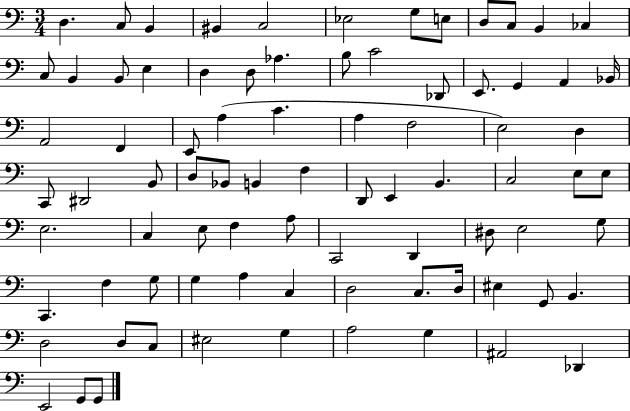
D3/q. C3/e B2/q B#2/q C3/h Eb3/h G3/e E3/e D3/e C3/e B2/q Cb3/q C3/e B2/q B2/e E3/q D3/q D3/e Ab3/q. B3/e C4/h Db2/e E2/e. G2/q A2/q Bb2/s A2/h F2/q E2/e A3/q C4/q. A3/q F3/h E3/h D3/q C2/e D#2/h B2/e D3/e Bb2/e B2/q F3/q D2/e E2/q B2/q. C3/h E3/e E3/e E3/h. C3/q E3/e F3/q A3/e C2/h D2/q D#3/e E3/h G3/e C2/q. F3/q G3/e G3/q A3/q C3/q D3/h C3/e. D3/s E#3/q G2/e B2/q. D3/h D3/e C3/e E#3/h G3/q A3/h G3/q A#2/h Db2/q E2/h G2/e G2/e